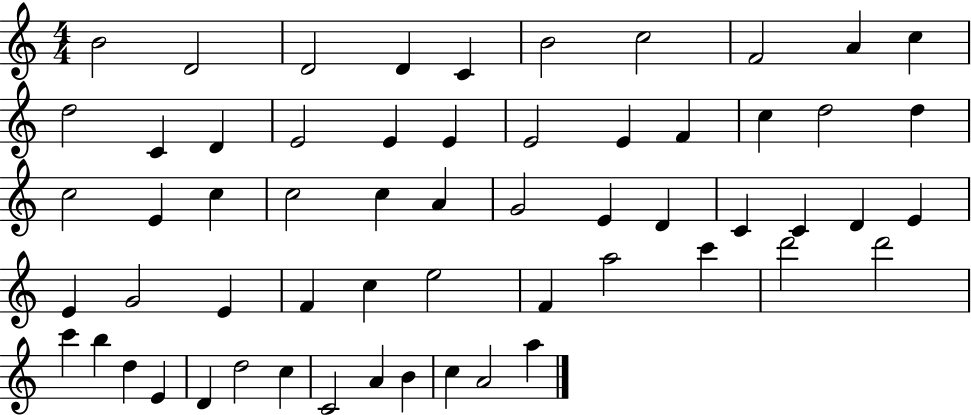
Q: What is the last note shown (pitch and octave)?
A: A5